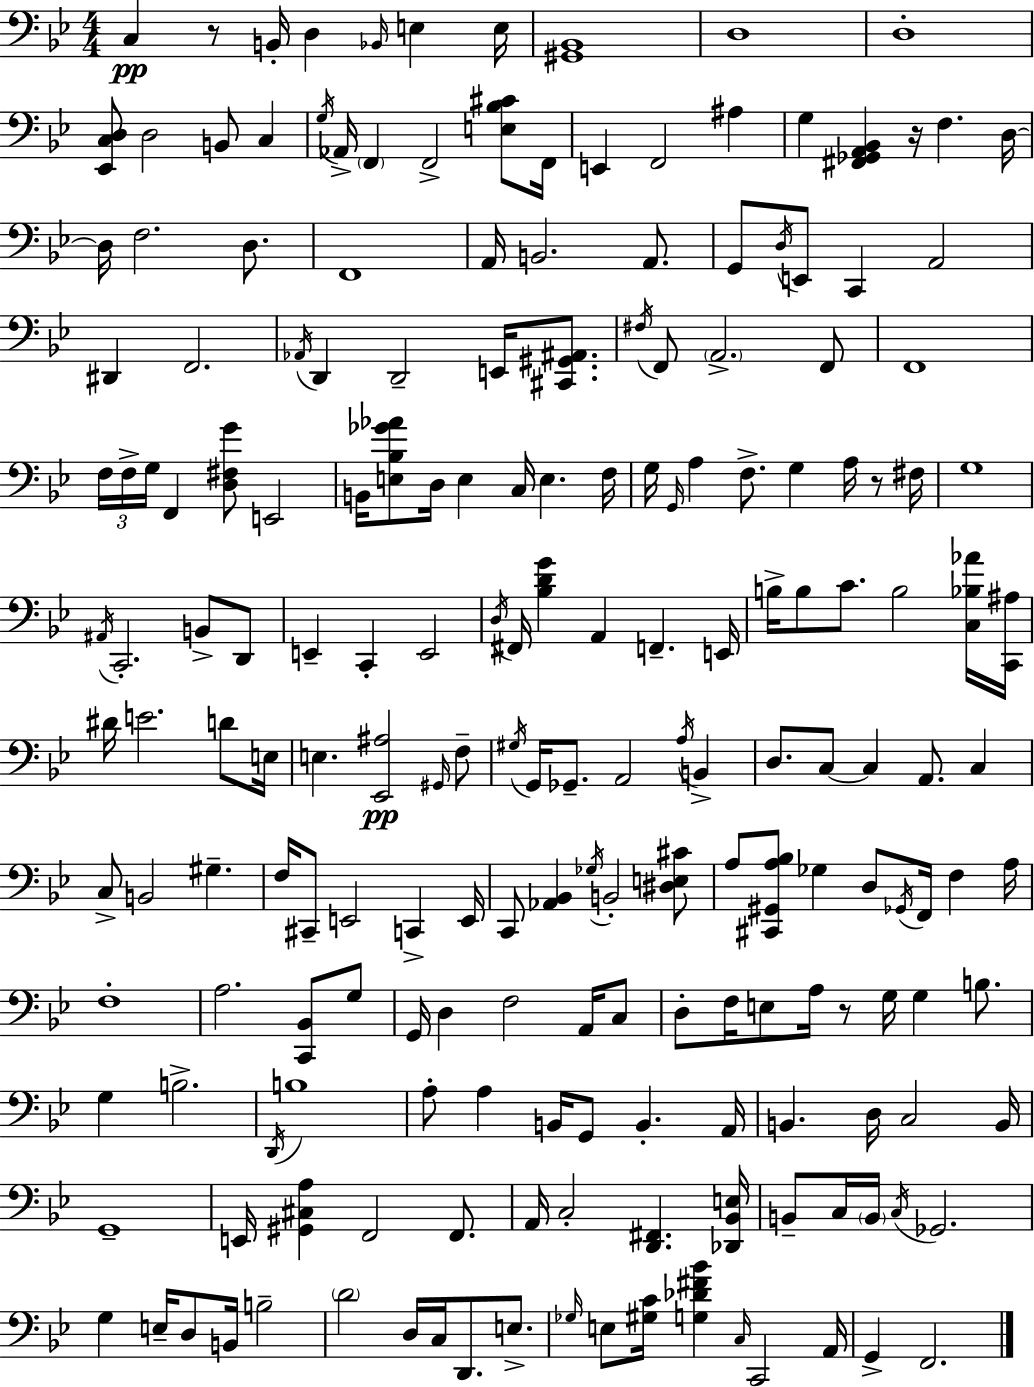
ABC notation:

X:1
T:
M:4/4
L:1/8
K:Gm clef=bass
!pp!C,2 z .=B,,/2 D,2 {_B,,/2} =E,2 =E,/2 | [^G,,B,,]8 | D,8 | .D,8 |
[E,,C,D,] D,4 =B,, C,2 | {/G,/2} !accent!_A,,/2 F,,2 !accent!F,,4 [=E,B,^C] F,,/2 | =E,,2 F,,4 ^A,2 | G,2 [^F,,_G,,A,,B,,]2 z/2 =F,3 D,/2- |
D,/2 F,6 D,3/2 | F,,8 | A,,/2 =B,,6 A,,3/2 | G,, {/D,/2} =E,, C,,2 A,,4 |
^D,,2 F,,6 | {/_A,,/2} D,,2 !tenuto!D,,4 =E,,/2 [^C,,^G,,^A,,]3/2 | {/^F,/2} =F,, !accent!A,,6 =F,, | F,,8 |
(3F,/2 !accent!F,/2 G,/2 F,,2 [D,^F,G] =E,,4 | =B,,/2 [=E,_B,_G_A] D,/2 =E,2 C,/2 =E,3 F,/2 | G,/2 {G,,/2} A,2 !accent!F,3/2 G,2 A,/2 z ^F,/2 | G,8 |
{/^A,,/2} .C,,6 !accent!=B,, D,, | !tenuto!=E,,2 .C,,2 =E,,4 | {/D,/2} ^F,,/2 [B,DG]2 A,,2 !tenuto!=F,,3 =E,,/2 | !accent!=B,/2 =B, C3/2 =B,4 [C,_B,_A]/2 [C,,^A,]/2 |
^D/2 =E6 =D =E,/2 | =E,3 !pp![_E,,^A,]4 {^G,,/2} !tenuto!F, | {/^G,/2} =G,,/2 !tenuto!_G,,3/2 A,,4 {/A,/2} !accent!=B,,2 | D,3/2 C,- C,2 A,,3/2 C,2 |
!accent!C, =B,,4 !tenuto!^G,3 | F,/2 !tenuto!^C,, =E,,4 !accent!=C,,2 =E,,/2 | C,, [_A,,B,,]2 {/_G,/2} .=B,,4 [^D,=E,^C] | A, [^C,,^G,,A,B,] _G,2 D, {/_G,,/2} F,,/2 F,2 A,/2 |
.F,8 | A,6 [C,,B,,] G, | G,,/2 D,2 F,4 A,,/2 C, | .D, F,/2 =E, A,/2 z G,/2 G,2 =B,3/2 |
G,2 !accent!=B,6 | {/D,,/2} =B,8 | .A, A,2 =B,,/2 G,, .=B,,3 A,,/2 | =B,,3 D,/2 C,4 =B,,/2 |
!tenuto!G,,8 | =E,,/2 [^G,,^C,A,]2 F,,4 F,,3/2 | A,,/2 .C,4 [D,,^F,,]3 [_D,,B,,=E,]/2 | !tenuto!=B,, C,/2 =B,,/2 {/C,/2} _G,,6 |
G,2 !tenuto!=E,/2 D, =B,,/2 !tenuto!=B,4 | D4 D,/2 C,/2 D,,3/2 !accent!=E,3/2 | {_G,/2} =E, [^G,C]/2 [=G,_D^FB]2 {C,/2} C,,4 A,,/2 | !accent!G,,2 F,,6 |]